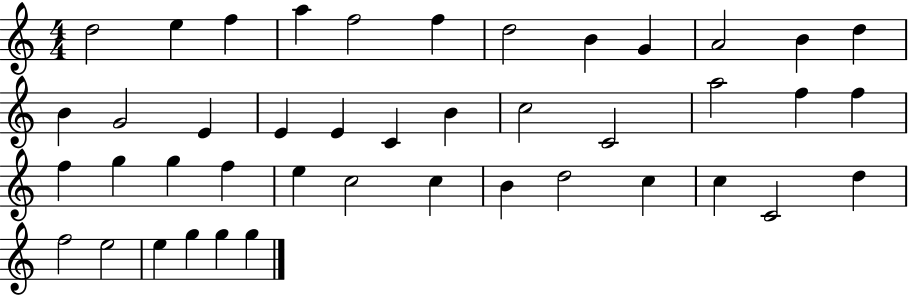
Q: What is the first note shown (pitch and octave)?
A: D5